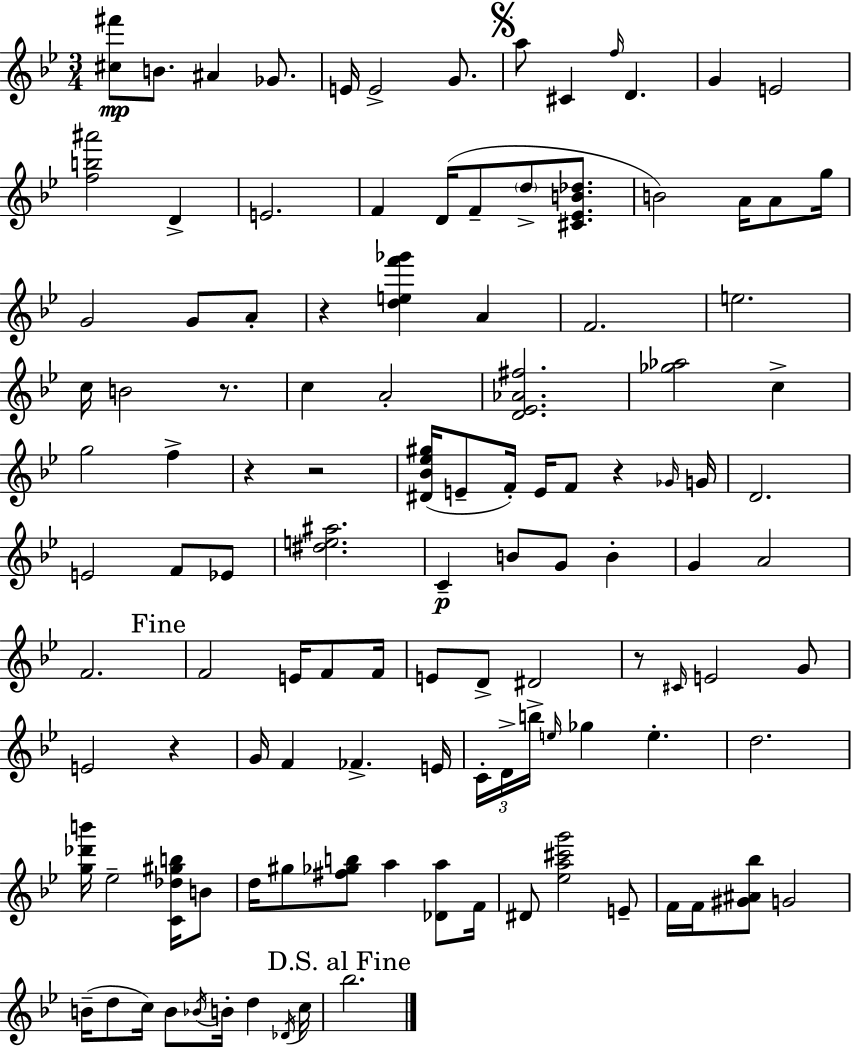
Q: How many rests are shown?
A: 7